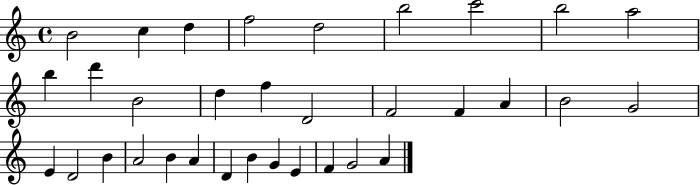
X:1
T:
M:C
L:1/8
K:C
B4 c2 d2 | f4 d4 | b4 c'4 | b4 a4 |
b2 d'2 B4 | d2 f2 D4 | F4 F2 A2 | B4 G4 |
E2 D4 B2 | A4 B2 A2 | D2 B2 G2 E2 | F2 G4 A2 |]